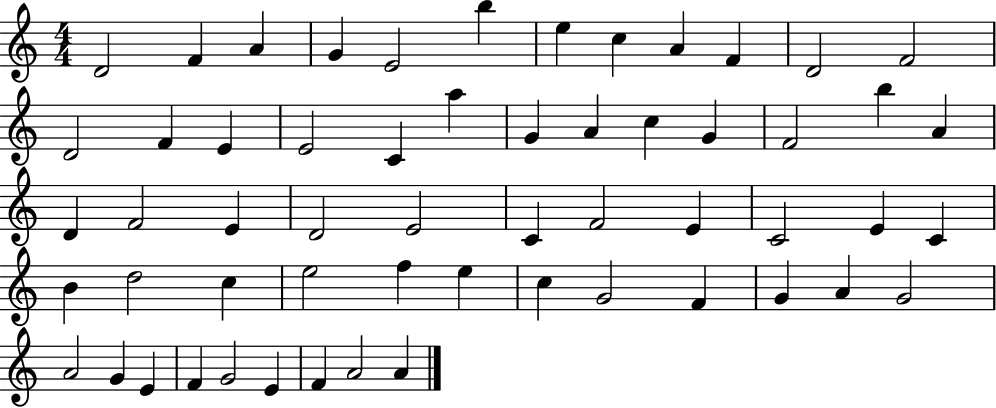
X:1
T:
M:4/4
L:1/8
K:C
D4 F2 A2 | G2 E4 b2 | e2 c2 A2 F2 | D4 F4 |
D4 F2 E2 | E4 C2 a2 | G2 A2 c2 G2 | F4 b2 A2 |
D2 F4 E2 | D4 E4 | C2 F4 E2 | C4 E2 C2 |
B2 d4 c2 | e4 f2 e2 | c2 G4 F2 | G2 A2 G4 |
A4 G2 E2 | F2 G4 E2 | F2 A4 A2 |]